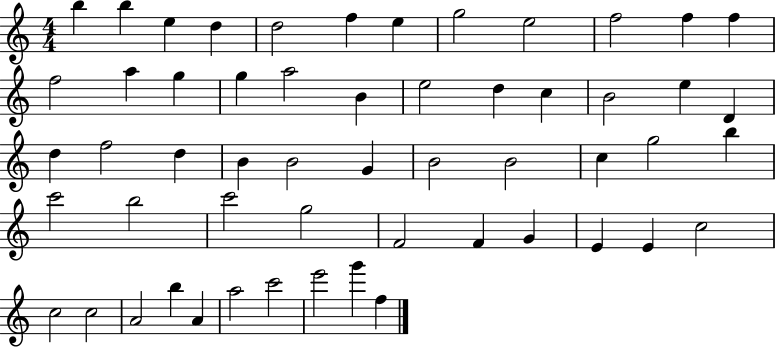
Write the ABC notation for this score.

X:1
T:
M:4/4
L:1/8
K:C
b2 b2 e2 d2 | d4 f2 e2 | g4 e4 | f4 f2 f2 |
f4 a2 g2 | g2 a4 B2 | e4 d2 c2 | B4 e2 D2 |
d2 f4 d2 | B2 B4 G2 | B4 B4 | c2 g4 b2 |
c'4 b4 | c'4 g4 | F4 F2 G2 | E2 E2 c4 |
c4 c4 | A4 b2 A2 | a4 c'4 | e'4 g'2 f2 |]